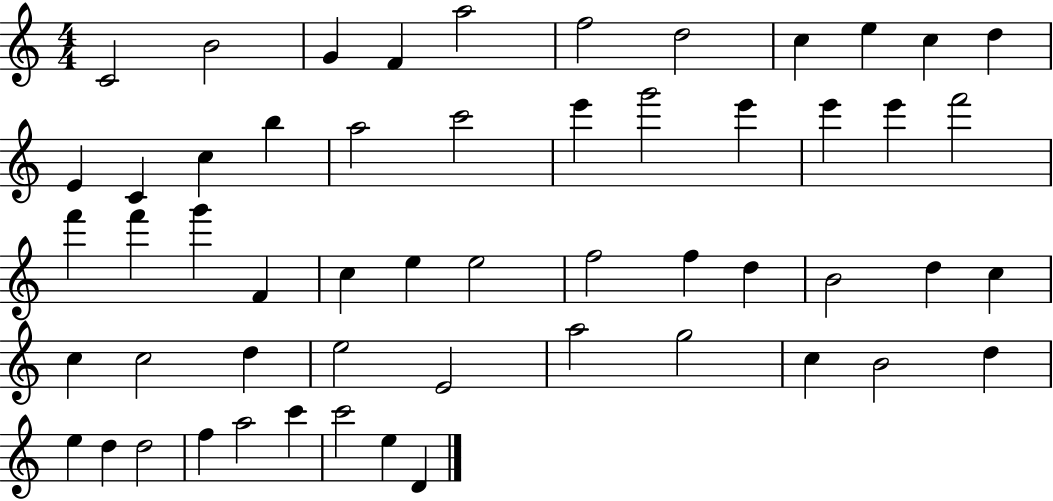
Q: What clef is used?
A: treble